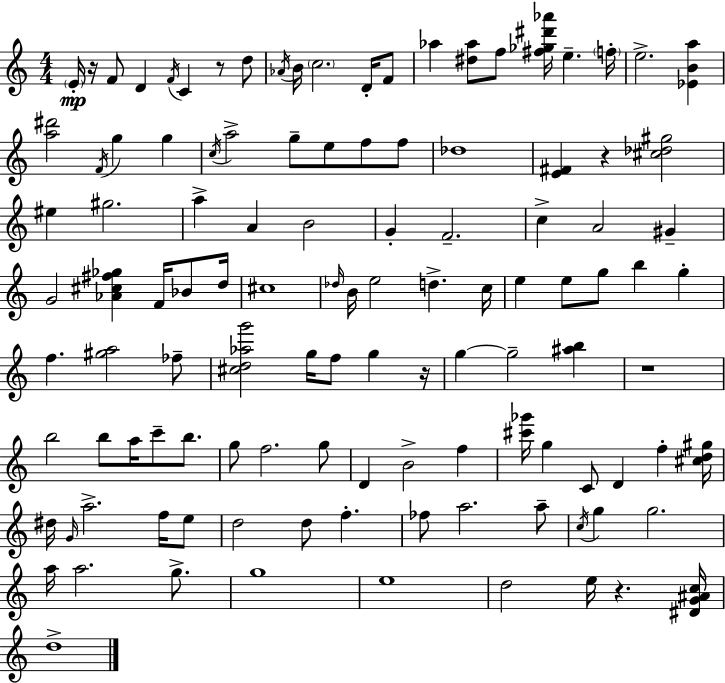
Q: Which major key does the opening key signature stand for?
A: C major